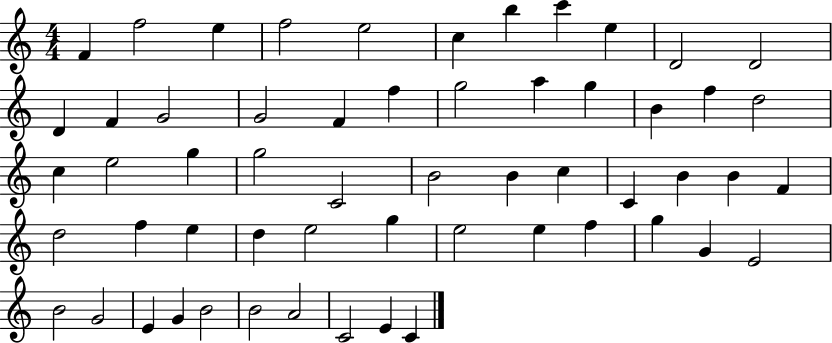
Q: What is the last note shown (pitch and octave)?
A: C4